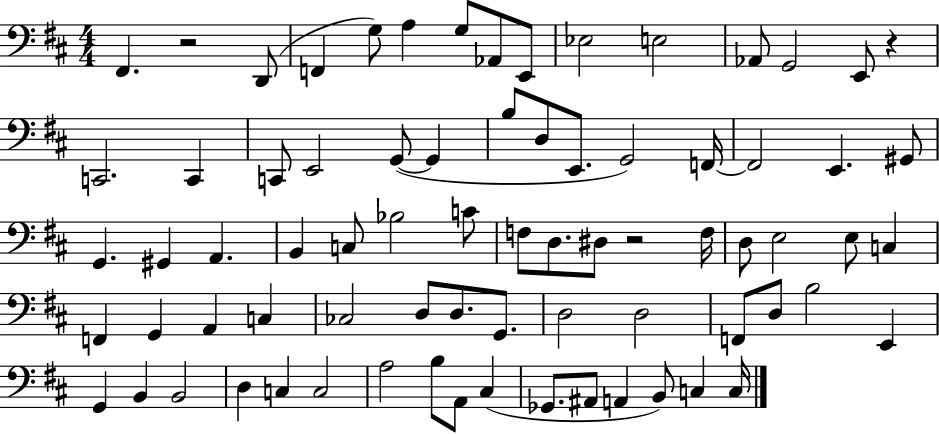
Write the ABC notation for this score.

X:1
T:
M:4/4
L:1/8
K:D clef=bass
F,,3 z4 (D,, | =F,,2 G,) A,2 G, _A,, E,, | _E,4 =E,4 | _A,, G,,4 E,, z2 |
=C,,6 =C,,2 | =C,, E,,4 (G,,- G,,2 | B, D, E,,3/2 G,,4) =F,,/2- | =F,,4 E,,3 ^G,, |
G,,3 ^G,,2 A,,3 | B,,2 =C, _B,4 =C | =F, D,3/2 ^D, z4 =F,/2 | D, E,4 E, =C,2 |
=F,,2 G,,2 A,,2 =C,2 | _C,4 D, D,3/2 G,,3/2 | D,4 D,4 | =F,, D, B,4 E,,2 |
G,,2 B,,2 B,,4 | D,2 =C,2 =C,4 | A,4 B, A,, (C,2 | _G,,3/2 ^A,, =A,,2 B,,) =C,2 =C,/2 |]